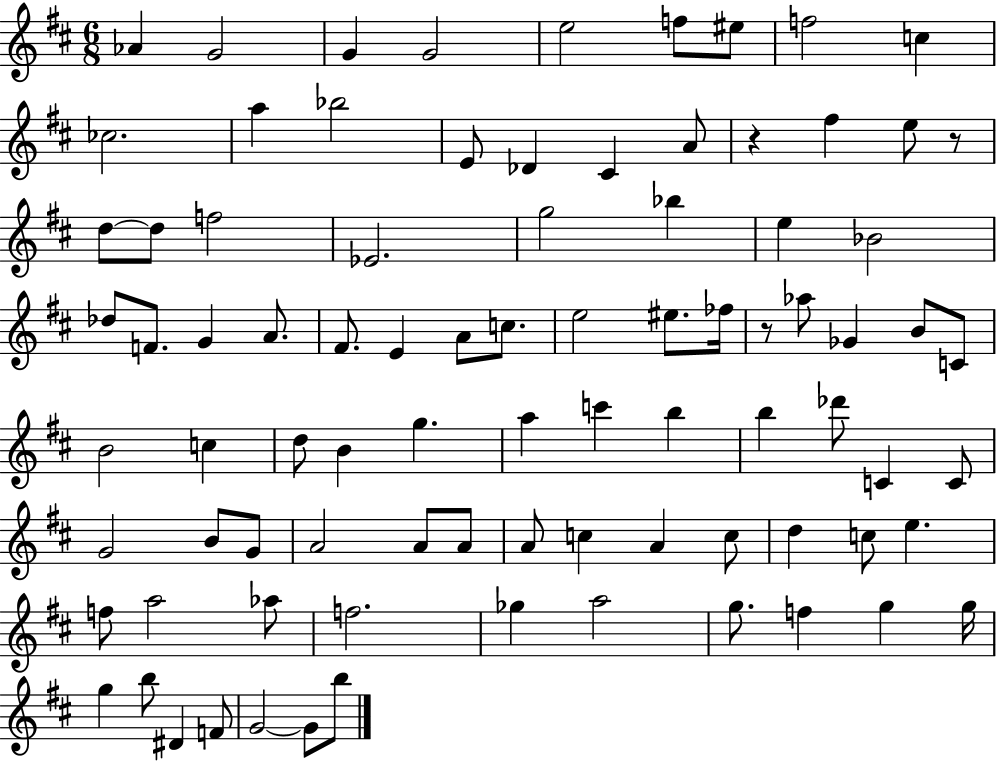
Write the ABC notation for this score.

X:1
T:
M:6/8
L:1/8
K:D
_A2 G4 | G2 G4 | e4 =f ^e | =f4 =c2 |
_c6 | a2 _b4 | E _D2 C2 A | z2 f2 e z |
d- d =f4 | _E6 | g4 _b2 | e2 _B4 |
_d =F3/2 G2 A3/2 | F3/2 E2 A =c3/2 | e4 ^e3/2 _f/2 | z _a _G2 B =C |
B4 =c2 | d B2 g3 | a2 =c'2 b2 | b2 _d' =C2 =C |
G4 B G | A4 A A | A =c2 A2 =c | d2 =c e3 |
=f a4 _a | =f6 | _g2 a4 | g3/2 =f2 g2 g/2 |
g2 b ^D2 =F | G4- G b |]